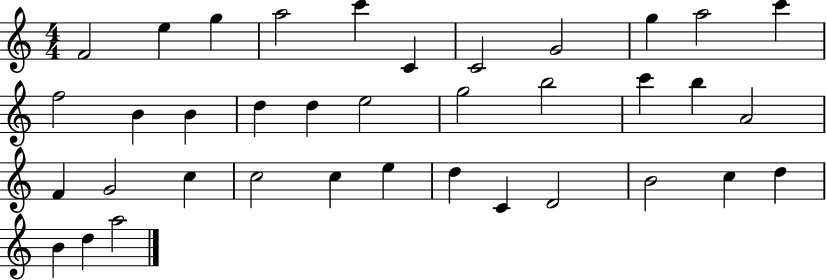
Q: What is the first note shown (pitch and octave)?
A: F4